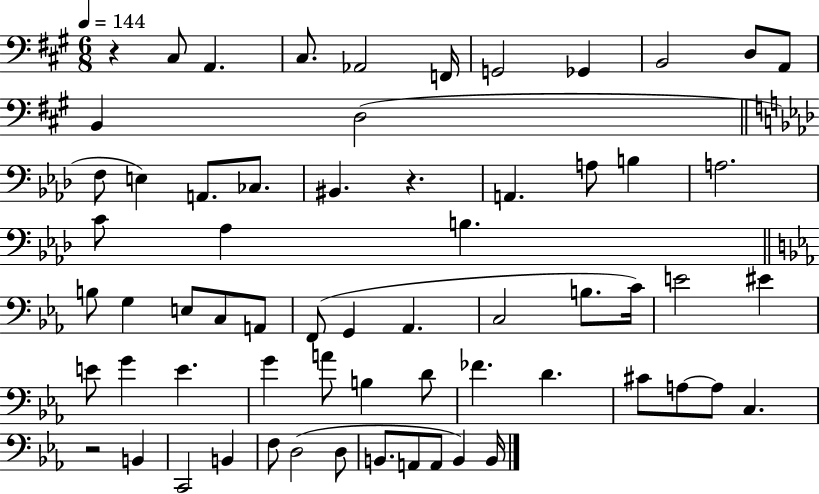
X:1
T:
M:6/8
L:1/8
Q:1/4=144
K:A clef=bass
z2 C, A,,3 | C,3/2 _A,,4 =F,,/2 | =G,,4 _G,,2 | B,,4 D, A,, |
B,,2 (D,4 ||
K:Ab clef=bass
F, =E,2) =A,,3/2 _C,3/2 | ^B,,3 z3 | =A,,3 =A, =B,2 | =A,6 |
C A,2 =B,3 ||
K:Eb clef=bass
=B, G,2 =E, C, =A,, | (F,, G,,2 A,,3 | C,4 =B,3/2 C/2) | =E4 ^E2 |
=E G2 =E3 | G2 =A =B,2 D | _F3 D3 | ^C =A,- =A, =C,3 |
z4 =B,,2 | C,,4 =B,,2 | F, (D,4 D, | =B,,3/2 =A,, =A,, =B,,2) =B,,/2 |]